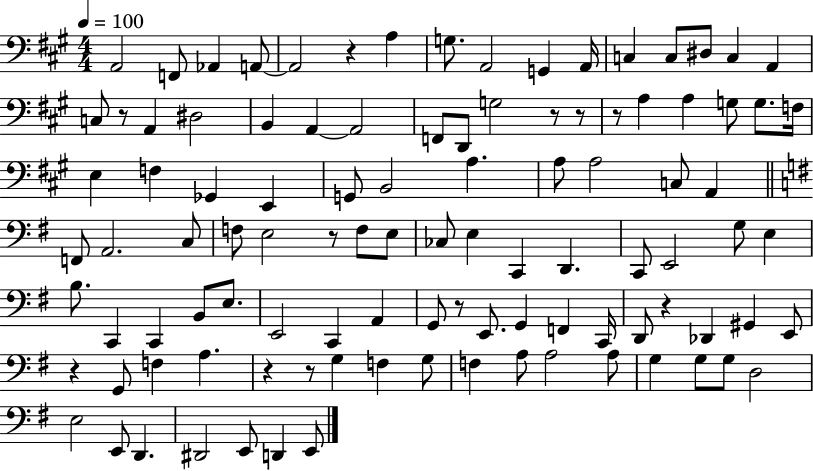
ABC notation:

X:1
T:
M:4/4
L:1/8
Q:1/4=100
K:A clef=bass
A,,4 =F,, _A,,2 =A,,- | A,,4 z2 A,2 | =G,3/2 A,,4 =G,,2 A,,/2 | =C,2 =C, ^D, =C,2 A,,2 |
=C, z A,,2 ^D,4 | B,,2 A,,2- A,,4 | =F,, D,, =G,4 z z | z A,2 A,2 =G, =G,3/2 =F,/2 |
E,2 =F,2 _G,,2 E,,2 | =G,, B,,4 A,3 | A, A,4 =C, A,,2 ||
K:G clef=bass
=F,, A,,6 C, | =F, E,4 z =F, E, | _C, E,2 =C,,2 D,,3 | C,, E,,4 G, E,2 |
B,3/2 C,,2 C,,2 B,, E,3/2 | E,,4 C,,2 A,,2 | G,, z E,,3/2 G,,2 =F,,2 C,,/2 | D,, z2 _D,,2 ^G,,2 E,, |
z2 G,, =F,2 A,3 | z2 z G,2 =F,2 G, | =F,2 A, A,4 A, | G,2 G, G, D,4 |
E,4 E,, D,,3 | ^D,,4 E,, =D,,2 E,, |]